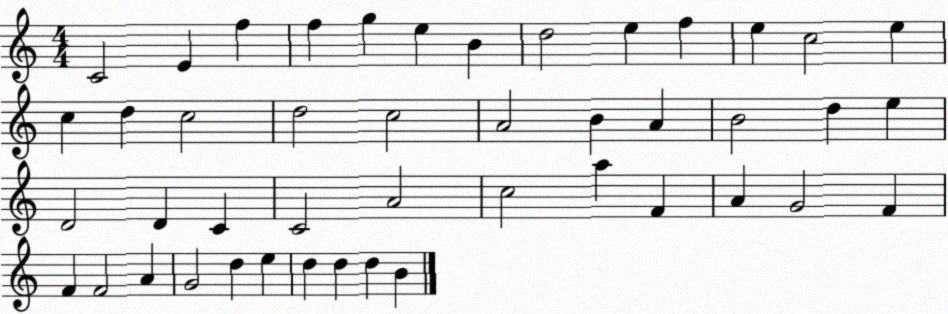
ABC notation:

X:1
T:
M:4/4
L:1/8
K:C
C4 E2 f2 | f2 g2 e2 B2 | d4 e2 f2 | e2 c4 e2 |
c2 d2 c4 | d4 c4 | A4 B2 A2 | B4 d2 e2 |
D4 D2 C2 | C4 A4 | c4 a2 F2 | A2 G4 F2 |
F2 F4 A2 | G4 d2 e2 | d2 d2 d2 B2 |]